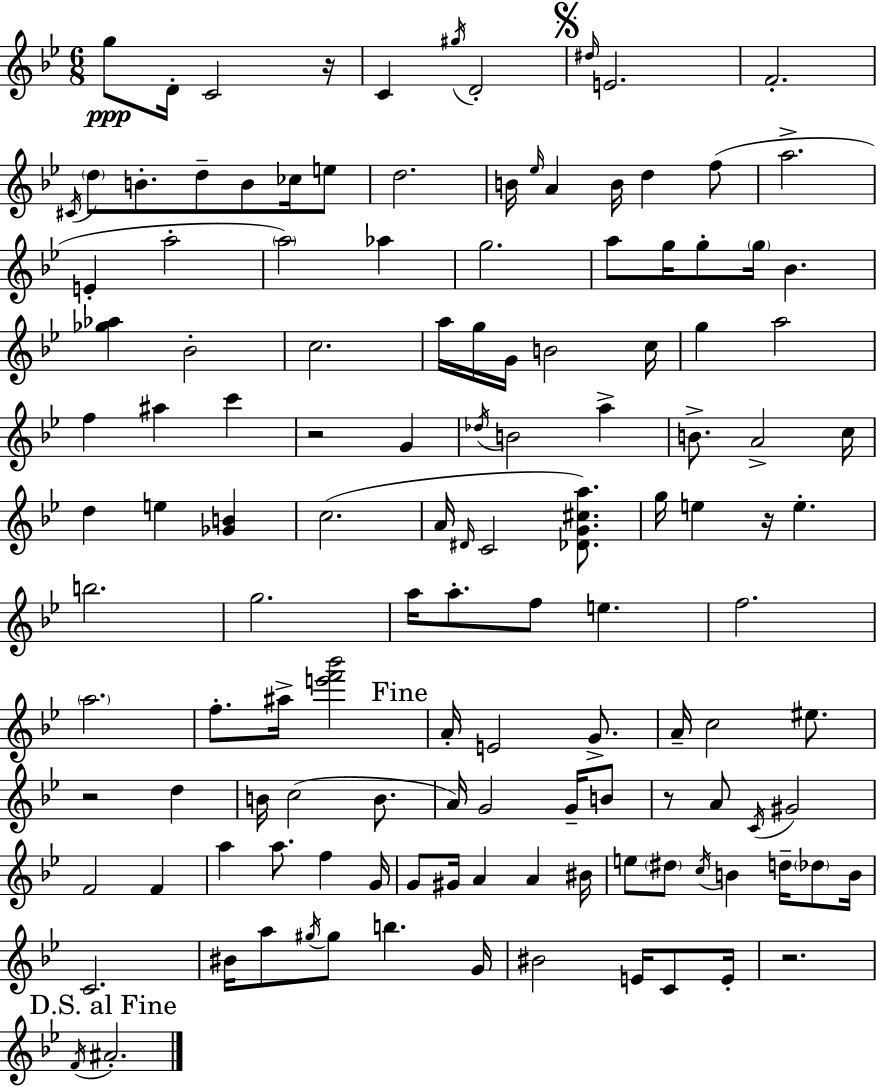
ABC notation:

X:1
T:
M:6/8
L:1/8
K:Gm
!ppp!g .D/2 C4 z/2 | C2 {/^g/2} .D4 !segno!| {^d/2} =E6 | .F6 |
{/^C/2} d .=B3/2 !tenuto!d =B _c/2 =e | d6 | =B/2 {e/2} A2 =B/2 d2 (f | !accent!a6 |
.=E2 .a4 | a4) _a2 | g6 | a g/2 .g g/2 B3 |
[_g_a]2 .B4 | c6 | a/2 g/2 G/2 =B4 c/2 | g2 a4 |
f2 ^a2 c'2 | z4 G2 | {/_d/2} =B4 !accent!a2 | !accent!=B3/2 !accent!A4 c/2 |
d2 =e2 [_G=B]2 | (c6 | A/2 {^D/2} C4 [_DG^ca]3/2) | g/2 =e2 z/2 .=e3 |
=b6 | g6 | a/2 .a3/2 f =e3 | f6 |
a6 | .f3/2 !accent!^a/2 [=e'f'b']4 "^Fine"| .A/2 =E4 !accent!G3/2 | !tenuto!A/2 c4 ^e3/2 |
z4 d2 | =B/2 (c4 =B3/2 | A/2) G4 !tenuto!G/2 =B | z A {/C/2} ^G4 |
F4 F2 | a2 a3/2 f2 G/2 | G ^G/2 A2 A2 ^B/2 | =e ^d {/c/2} =B2 !tenuto!=d/2 _d =B/2 |
C6 | ^B/2 a {/^g/2} ^g =b3 =G/2 | ^B4 =E/2 C .=E/2 | z6 |
{/F/2} .^A6 "^D.S. al Fine"|]